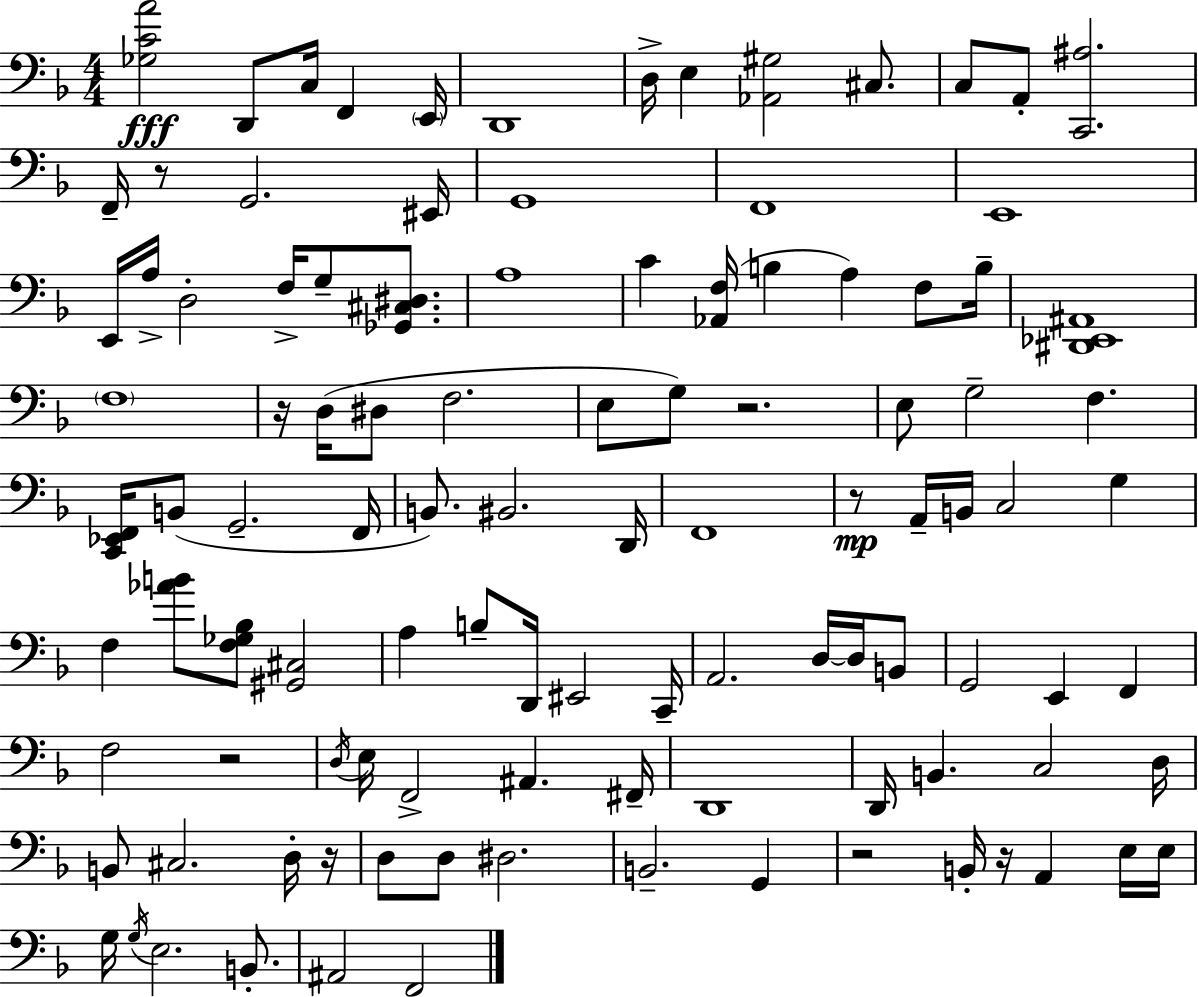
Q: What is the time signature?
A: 4/4